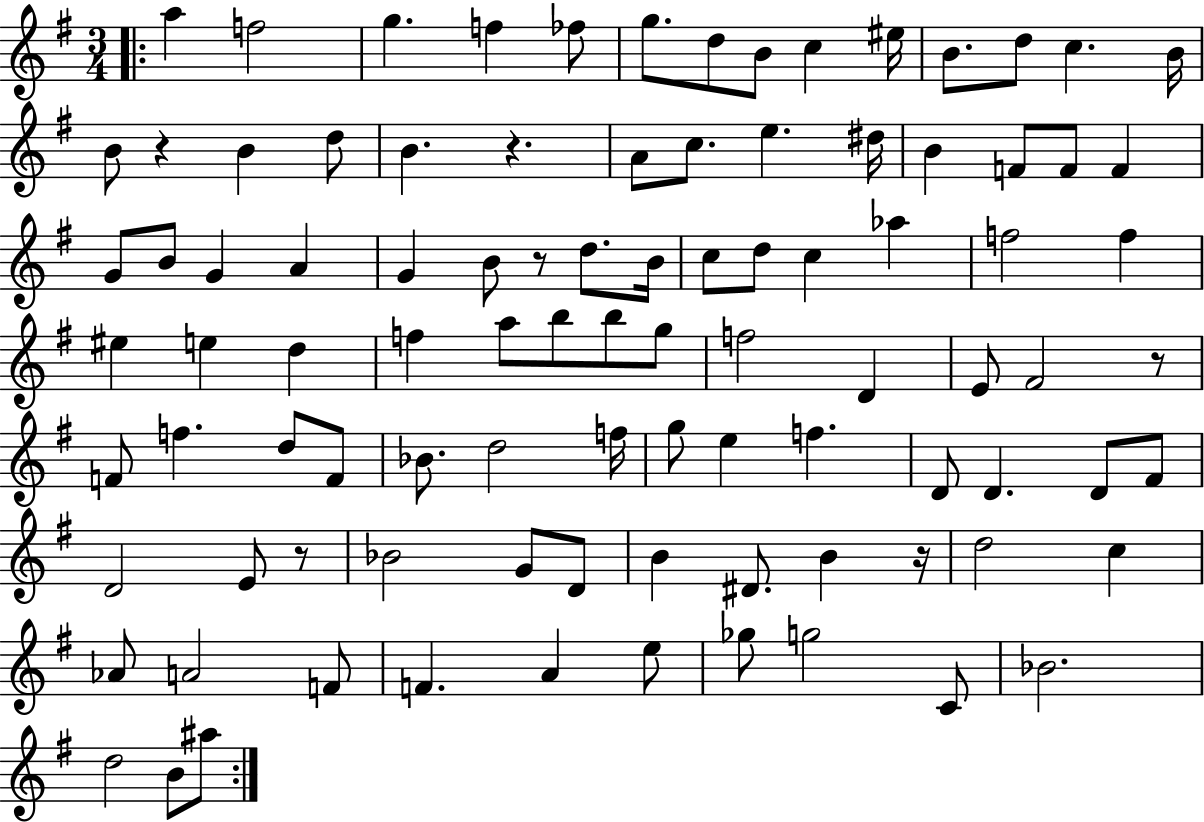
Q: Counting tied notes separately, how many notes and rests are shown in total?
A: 95